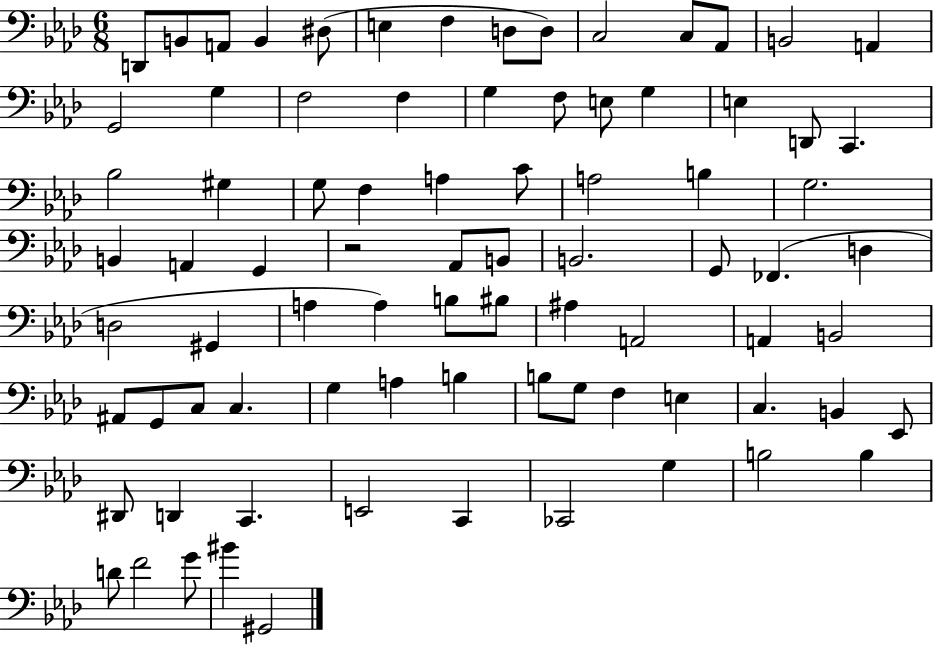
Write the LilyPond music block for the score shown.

{
  \clef bass
  \numericTimeSignature
  \time 6/8
  \key aes \major
  d,8 b,8 a,8 b,4 dis8( | e4 f4 d8 d8) | c2 c8 aes,8 | b,2 a,4 | \break g,2 g4 | f2 f4 | g4 f8 e8 g4 | e4 d,8 c,4. | \break bes2 gis4 | g8 f4 a4 c'8 | a2 b4 | g2. | \break b,4 a,4 g,4 | r2 aes,8 b,8 | b,2. | g,8 fes,4.( d4 | \break d2 gis,4 | a4 a4) b8 bis8 | ais4 a,2 | a,4 b,2 | \break ais,8 g,8 c8 c4. | g4 a4 b4 | b8 g8 f4 e4 | c4. b,4 ees,8 | \break dis,8 d,4 c,4. | e,2 c,4 | ces,2 g4 | b2 b4 | \break d'8 f'2 g'8 | bis'4 gis,2 | \bar "|."
}